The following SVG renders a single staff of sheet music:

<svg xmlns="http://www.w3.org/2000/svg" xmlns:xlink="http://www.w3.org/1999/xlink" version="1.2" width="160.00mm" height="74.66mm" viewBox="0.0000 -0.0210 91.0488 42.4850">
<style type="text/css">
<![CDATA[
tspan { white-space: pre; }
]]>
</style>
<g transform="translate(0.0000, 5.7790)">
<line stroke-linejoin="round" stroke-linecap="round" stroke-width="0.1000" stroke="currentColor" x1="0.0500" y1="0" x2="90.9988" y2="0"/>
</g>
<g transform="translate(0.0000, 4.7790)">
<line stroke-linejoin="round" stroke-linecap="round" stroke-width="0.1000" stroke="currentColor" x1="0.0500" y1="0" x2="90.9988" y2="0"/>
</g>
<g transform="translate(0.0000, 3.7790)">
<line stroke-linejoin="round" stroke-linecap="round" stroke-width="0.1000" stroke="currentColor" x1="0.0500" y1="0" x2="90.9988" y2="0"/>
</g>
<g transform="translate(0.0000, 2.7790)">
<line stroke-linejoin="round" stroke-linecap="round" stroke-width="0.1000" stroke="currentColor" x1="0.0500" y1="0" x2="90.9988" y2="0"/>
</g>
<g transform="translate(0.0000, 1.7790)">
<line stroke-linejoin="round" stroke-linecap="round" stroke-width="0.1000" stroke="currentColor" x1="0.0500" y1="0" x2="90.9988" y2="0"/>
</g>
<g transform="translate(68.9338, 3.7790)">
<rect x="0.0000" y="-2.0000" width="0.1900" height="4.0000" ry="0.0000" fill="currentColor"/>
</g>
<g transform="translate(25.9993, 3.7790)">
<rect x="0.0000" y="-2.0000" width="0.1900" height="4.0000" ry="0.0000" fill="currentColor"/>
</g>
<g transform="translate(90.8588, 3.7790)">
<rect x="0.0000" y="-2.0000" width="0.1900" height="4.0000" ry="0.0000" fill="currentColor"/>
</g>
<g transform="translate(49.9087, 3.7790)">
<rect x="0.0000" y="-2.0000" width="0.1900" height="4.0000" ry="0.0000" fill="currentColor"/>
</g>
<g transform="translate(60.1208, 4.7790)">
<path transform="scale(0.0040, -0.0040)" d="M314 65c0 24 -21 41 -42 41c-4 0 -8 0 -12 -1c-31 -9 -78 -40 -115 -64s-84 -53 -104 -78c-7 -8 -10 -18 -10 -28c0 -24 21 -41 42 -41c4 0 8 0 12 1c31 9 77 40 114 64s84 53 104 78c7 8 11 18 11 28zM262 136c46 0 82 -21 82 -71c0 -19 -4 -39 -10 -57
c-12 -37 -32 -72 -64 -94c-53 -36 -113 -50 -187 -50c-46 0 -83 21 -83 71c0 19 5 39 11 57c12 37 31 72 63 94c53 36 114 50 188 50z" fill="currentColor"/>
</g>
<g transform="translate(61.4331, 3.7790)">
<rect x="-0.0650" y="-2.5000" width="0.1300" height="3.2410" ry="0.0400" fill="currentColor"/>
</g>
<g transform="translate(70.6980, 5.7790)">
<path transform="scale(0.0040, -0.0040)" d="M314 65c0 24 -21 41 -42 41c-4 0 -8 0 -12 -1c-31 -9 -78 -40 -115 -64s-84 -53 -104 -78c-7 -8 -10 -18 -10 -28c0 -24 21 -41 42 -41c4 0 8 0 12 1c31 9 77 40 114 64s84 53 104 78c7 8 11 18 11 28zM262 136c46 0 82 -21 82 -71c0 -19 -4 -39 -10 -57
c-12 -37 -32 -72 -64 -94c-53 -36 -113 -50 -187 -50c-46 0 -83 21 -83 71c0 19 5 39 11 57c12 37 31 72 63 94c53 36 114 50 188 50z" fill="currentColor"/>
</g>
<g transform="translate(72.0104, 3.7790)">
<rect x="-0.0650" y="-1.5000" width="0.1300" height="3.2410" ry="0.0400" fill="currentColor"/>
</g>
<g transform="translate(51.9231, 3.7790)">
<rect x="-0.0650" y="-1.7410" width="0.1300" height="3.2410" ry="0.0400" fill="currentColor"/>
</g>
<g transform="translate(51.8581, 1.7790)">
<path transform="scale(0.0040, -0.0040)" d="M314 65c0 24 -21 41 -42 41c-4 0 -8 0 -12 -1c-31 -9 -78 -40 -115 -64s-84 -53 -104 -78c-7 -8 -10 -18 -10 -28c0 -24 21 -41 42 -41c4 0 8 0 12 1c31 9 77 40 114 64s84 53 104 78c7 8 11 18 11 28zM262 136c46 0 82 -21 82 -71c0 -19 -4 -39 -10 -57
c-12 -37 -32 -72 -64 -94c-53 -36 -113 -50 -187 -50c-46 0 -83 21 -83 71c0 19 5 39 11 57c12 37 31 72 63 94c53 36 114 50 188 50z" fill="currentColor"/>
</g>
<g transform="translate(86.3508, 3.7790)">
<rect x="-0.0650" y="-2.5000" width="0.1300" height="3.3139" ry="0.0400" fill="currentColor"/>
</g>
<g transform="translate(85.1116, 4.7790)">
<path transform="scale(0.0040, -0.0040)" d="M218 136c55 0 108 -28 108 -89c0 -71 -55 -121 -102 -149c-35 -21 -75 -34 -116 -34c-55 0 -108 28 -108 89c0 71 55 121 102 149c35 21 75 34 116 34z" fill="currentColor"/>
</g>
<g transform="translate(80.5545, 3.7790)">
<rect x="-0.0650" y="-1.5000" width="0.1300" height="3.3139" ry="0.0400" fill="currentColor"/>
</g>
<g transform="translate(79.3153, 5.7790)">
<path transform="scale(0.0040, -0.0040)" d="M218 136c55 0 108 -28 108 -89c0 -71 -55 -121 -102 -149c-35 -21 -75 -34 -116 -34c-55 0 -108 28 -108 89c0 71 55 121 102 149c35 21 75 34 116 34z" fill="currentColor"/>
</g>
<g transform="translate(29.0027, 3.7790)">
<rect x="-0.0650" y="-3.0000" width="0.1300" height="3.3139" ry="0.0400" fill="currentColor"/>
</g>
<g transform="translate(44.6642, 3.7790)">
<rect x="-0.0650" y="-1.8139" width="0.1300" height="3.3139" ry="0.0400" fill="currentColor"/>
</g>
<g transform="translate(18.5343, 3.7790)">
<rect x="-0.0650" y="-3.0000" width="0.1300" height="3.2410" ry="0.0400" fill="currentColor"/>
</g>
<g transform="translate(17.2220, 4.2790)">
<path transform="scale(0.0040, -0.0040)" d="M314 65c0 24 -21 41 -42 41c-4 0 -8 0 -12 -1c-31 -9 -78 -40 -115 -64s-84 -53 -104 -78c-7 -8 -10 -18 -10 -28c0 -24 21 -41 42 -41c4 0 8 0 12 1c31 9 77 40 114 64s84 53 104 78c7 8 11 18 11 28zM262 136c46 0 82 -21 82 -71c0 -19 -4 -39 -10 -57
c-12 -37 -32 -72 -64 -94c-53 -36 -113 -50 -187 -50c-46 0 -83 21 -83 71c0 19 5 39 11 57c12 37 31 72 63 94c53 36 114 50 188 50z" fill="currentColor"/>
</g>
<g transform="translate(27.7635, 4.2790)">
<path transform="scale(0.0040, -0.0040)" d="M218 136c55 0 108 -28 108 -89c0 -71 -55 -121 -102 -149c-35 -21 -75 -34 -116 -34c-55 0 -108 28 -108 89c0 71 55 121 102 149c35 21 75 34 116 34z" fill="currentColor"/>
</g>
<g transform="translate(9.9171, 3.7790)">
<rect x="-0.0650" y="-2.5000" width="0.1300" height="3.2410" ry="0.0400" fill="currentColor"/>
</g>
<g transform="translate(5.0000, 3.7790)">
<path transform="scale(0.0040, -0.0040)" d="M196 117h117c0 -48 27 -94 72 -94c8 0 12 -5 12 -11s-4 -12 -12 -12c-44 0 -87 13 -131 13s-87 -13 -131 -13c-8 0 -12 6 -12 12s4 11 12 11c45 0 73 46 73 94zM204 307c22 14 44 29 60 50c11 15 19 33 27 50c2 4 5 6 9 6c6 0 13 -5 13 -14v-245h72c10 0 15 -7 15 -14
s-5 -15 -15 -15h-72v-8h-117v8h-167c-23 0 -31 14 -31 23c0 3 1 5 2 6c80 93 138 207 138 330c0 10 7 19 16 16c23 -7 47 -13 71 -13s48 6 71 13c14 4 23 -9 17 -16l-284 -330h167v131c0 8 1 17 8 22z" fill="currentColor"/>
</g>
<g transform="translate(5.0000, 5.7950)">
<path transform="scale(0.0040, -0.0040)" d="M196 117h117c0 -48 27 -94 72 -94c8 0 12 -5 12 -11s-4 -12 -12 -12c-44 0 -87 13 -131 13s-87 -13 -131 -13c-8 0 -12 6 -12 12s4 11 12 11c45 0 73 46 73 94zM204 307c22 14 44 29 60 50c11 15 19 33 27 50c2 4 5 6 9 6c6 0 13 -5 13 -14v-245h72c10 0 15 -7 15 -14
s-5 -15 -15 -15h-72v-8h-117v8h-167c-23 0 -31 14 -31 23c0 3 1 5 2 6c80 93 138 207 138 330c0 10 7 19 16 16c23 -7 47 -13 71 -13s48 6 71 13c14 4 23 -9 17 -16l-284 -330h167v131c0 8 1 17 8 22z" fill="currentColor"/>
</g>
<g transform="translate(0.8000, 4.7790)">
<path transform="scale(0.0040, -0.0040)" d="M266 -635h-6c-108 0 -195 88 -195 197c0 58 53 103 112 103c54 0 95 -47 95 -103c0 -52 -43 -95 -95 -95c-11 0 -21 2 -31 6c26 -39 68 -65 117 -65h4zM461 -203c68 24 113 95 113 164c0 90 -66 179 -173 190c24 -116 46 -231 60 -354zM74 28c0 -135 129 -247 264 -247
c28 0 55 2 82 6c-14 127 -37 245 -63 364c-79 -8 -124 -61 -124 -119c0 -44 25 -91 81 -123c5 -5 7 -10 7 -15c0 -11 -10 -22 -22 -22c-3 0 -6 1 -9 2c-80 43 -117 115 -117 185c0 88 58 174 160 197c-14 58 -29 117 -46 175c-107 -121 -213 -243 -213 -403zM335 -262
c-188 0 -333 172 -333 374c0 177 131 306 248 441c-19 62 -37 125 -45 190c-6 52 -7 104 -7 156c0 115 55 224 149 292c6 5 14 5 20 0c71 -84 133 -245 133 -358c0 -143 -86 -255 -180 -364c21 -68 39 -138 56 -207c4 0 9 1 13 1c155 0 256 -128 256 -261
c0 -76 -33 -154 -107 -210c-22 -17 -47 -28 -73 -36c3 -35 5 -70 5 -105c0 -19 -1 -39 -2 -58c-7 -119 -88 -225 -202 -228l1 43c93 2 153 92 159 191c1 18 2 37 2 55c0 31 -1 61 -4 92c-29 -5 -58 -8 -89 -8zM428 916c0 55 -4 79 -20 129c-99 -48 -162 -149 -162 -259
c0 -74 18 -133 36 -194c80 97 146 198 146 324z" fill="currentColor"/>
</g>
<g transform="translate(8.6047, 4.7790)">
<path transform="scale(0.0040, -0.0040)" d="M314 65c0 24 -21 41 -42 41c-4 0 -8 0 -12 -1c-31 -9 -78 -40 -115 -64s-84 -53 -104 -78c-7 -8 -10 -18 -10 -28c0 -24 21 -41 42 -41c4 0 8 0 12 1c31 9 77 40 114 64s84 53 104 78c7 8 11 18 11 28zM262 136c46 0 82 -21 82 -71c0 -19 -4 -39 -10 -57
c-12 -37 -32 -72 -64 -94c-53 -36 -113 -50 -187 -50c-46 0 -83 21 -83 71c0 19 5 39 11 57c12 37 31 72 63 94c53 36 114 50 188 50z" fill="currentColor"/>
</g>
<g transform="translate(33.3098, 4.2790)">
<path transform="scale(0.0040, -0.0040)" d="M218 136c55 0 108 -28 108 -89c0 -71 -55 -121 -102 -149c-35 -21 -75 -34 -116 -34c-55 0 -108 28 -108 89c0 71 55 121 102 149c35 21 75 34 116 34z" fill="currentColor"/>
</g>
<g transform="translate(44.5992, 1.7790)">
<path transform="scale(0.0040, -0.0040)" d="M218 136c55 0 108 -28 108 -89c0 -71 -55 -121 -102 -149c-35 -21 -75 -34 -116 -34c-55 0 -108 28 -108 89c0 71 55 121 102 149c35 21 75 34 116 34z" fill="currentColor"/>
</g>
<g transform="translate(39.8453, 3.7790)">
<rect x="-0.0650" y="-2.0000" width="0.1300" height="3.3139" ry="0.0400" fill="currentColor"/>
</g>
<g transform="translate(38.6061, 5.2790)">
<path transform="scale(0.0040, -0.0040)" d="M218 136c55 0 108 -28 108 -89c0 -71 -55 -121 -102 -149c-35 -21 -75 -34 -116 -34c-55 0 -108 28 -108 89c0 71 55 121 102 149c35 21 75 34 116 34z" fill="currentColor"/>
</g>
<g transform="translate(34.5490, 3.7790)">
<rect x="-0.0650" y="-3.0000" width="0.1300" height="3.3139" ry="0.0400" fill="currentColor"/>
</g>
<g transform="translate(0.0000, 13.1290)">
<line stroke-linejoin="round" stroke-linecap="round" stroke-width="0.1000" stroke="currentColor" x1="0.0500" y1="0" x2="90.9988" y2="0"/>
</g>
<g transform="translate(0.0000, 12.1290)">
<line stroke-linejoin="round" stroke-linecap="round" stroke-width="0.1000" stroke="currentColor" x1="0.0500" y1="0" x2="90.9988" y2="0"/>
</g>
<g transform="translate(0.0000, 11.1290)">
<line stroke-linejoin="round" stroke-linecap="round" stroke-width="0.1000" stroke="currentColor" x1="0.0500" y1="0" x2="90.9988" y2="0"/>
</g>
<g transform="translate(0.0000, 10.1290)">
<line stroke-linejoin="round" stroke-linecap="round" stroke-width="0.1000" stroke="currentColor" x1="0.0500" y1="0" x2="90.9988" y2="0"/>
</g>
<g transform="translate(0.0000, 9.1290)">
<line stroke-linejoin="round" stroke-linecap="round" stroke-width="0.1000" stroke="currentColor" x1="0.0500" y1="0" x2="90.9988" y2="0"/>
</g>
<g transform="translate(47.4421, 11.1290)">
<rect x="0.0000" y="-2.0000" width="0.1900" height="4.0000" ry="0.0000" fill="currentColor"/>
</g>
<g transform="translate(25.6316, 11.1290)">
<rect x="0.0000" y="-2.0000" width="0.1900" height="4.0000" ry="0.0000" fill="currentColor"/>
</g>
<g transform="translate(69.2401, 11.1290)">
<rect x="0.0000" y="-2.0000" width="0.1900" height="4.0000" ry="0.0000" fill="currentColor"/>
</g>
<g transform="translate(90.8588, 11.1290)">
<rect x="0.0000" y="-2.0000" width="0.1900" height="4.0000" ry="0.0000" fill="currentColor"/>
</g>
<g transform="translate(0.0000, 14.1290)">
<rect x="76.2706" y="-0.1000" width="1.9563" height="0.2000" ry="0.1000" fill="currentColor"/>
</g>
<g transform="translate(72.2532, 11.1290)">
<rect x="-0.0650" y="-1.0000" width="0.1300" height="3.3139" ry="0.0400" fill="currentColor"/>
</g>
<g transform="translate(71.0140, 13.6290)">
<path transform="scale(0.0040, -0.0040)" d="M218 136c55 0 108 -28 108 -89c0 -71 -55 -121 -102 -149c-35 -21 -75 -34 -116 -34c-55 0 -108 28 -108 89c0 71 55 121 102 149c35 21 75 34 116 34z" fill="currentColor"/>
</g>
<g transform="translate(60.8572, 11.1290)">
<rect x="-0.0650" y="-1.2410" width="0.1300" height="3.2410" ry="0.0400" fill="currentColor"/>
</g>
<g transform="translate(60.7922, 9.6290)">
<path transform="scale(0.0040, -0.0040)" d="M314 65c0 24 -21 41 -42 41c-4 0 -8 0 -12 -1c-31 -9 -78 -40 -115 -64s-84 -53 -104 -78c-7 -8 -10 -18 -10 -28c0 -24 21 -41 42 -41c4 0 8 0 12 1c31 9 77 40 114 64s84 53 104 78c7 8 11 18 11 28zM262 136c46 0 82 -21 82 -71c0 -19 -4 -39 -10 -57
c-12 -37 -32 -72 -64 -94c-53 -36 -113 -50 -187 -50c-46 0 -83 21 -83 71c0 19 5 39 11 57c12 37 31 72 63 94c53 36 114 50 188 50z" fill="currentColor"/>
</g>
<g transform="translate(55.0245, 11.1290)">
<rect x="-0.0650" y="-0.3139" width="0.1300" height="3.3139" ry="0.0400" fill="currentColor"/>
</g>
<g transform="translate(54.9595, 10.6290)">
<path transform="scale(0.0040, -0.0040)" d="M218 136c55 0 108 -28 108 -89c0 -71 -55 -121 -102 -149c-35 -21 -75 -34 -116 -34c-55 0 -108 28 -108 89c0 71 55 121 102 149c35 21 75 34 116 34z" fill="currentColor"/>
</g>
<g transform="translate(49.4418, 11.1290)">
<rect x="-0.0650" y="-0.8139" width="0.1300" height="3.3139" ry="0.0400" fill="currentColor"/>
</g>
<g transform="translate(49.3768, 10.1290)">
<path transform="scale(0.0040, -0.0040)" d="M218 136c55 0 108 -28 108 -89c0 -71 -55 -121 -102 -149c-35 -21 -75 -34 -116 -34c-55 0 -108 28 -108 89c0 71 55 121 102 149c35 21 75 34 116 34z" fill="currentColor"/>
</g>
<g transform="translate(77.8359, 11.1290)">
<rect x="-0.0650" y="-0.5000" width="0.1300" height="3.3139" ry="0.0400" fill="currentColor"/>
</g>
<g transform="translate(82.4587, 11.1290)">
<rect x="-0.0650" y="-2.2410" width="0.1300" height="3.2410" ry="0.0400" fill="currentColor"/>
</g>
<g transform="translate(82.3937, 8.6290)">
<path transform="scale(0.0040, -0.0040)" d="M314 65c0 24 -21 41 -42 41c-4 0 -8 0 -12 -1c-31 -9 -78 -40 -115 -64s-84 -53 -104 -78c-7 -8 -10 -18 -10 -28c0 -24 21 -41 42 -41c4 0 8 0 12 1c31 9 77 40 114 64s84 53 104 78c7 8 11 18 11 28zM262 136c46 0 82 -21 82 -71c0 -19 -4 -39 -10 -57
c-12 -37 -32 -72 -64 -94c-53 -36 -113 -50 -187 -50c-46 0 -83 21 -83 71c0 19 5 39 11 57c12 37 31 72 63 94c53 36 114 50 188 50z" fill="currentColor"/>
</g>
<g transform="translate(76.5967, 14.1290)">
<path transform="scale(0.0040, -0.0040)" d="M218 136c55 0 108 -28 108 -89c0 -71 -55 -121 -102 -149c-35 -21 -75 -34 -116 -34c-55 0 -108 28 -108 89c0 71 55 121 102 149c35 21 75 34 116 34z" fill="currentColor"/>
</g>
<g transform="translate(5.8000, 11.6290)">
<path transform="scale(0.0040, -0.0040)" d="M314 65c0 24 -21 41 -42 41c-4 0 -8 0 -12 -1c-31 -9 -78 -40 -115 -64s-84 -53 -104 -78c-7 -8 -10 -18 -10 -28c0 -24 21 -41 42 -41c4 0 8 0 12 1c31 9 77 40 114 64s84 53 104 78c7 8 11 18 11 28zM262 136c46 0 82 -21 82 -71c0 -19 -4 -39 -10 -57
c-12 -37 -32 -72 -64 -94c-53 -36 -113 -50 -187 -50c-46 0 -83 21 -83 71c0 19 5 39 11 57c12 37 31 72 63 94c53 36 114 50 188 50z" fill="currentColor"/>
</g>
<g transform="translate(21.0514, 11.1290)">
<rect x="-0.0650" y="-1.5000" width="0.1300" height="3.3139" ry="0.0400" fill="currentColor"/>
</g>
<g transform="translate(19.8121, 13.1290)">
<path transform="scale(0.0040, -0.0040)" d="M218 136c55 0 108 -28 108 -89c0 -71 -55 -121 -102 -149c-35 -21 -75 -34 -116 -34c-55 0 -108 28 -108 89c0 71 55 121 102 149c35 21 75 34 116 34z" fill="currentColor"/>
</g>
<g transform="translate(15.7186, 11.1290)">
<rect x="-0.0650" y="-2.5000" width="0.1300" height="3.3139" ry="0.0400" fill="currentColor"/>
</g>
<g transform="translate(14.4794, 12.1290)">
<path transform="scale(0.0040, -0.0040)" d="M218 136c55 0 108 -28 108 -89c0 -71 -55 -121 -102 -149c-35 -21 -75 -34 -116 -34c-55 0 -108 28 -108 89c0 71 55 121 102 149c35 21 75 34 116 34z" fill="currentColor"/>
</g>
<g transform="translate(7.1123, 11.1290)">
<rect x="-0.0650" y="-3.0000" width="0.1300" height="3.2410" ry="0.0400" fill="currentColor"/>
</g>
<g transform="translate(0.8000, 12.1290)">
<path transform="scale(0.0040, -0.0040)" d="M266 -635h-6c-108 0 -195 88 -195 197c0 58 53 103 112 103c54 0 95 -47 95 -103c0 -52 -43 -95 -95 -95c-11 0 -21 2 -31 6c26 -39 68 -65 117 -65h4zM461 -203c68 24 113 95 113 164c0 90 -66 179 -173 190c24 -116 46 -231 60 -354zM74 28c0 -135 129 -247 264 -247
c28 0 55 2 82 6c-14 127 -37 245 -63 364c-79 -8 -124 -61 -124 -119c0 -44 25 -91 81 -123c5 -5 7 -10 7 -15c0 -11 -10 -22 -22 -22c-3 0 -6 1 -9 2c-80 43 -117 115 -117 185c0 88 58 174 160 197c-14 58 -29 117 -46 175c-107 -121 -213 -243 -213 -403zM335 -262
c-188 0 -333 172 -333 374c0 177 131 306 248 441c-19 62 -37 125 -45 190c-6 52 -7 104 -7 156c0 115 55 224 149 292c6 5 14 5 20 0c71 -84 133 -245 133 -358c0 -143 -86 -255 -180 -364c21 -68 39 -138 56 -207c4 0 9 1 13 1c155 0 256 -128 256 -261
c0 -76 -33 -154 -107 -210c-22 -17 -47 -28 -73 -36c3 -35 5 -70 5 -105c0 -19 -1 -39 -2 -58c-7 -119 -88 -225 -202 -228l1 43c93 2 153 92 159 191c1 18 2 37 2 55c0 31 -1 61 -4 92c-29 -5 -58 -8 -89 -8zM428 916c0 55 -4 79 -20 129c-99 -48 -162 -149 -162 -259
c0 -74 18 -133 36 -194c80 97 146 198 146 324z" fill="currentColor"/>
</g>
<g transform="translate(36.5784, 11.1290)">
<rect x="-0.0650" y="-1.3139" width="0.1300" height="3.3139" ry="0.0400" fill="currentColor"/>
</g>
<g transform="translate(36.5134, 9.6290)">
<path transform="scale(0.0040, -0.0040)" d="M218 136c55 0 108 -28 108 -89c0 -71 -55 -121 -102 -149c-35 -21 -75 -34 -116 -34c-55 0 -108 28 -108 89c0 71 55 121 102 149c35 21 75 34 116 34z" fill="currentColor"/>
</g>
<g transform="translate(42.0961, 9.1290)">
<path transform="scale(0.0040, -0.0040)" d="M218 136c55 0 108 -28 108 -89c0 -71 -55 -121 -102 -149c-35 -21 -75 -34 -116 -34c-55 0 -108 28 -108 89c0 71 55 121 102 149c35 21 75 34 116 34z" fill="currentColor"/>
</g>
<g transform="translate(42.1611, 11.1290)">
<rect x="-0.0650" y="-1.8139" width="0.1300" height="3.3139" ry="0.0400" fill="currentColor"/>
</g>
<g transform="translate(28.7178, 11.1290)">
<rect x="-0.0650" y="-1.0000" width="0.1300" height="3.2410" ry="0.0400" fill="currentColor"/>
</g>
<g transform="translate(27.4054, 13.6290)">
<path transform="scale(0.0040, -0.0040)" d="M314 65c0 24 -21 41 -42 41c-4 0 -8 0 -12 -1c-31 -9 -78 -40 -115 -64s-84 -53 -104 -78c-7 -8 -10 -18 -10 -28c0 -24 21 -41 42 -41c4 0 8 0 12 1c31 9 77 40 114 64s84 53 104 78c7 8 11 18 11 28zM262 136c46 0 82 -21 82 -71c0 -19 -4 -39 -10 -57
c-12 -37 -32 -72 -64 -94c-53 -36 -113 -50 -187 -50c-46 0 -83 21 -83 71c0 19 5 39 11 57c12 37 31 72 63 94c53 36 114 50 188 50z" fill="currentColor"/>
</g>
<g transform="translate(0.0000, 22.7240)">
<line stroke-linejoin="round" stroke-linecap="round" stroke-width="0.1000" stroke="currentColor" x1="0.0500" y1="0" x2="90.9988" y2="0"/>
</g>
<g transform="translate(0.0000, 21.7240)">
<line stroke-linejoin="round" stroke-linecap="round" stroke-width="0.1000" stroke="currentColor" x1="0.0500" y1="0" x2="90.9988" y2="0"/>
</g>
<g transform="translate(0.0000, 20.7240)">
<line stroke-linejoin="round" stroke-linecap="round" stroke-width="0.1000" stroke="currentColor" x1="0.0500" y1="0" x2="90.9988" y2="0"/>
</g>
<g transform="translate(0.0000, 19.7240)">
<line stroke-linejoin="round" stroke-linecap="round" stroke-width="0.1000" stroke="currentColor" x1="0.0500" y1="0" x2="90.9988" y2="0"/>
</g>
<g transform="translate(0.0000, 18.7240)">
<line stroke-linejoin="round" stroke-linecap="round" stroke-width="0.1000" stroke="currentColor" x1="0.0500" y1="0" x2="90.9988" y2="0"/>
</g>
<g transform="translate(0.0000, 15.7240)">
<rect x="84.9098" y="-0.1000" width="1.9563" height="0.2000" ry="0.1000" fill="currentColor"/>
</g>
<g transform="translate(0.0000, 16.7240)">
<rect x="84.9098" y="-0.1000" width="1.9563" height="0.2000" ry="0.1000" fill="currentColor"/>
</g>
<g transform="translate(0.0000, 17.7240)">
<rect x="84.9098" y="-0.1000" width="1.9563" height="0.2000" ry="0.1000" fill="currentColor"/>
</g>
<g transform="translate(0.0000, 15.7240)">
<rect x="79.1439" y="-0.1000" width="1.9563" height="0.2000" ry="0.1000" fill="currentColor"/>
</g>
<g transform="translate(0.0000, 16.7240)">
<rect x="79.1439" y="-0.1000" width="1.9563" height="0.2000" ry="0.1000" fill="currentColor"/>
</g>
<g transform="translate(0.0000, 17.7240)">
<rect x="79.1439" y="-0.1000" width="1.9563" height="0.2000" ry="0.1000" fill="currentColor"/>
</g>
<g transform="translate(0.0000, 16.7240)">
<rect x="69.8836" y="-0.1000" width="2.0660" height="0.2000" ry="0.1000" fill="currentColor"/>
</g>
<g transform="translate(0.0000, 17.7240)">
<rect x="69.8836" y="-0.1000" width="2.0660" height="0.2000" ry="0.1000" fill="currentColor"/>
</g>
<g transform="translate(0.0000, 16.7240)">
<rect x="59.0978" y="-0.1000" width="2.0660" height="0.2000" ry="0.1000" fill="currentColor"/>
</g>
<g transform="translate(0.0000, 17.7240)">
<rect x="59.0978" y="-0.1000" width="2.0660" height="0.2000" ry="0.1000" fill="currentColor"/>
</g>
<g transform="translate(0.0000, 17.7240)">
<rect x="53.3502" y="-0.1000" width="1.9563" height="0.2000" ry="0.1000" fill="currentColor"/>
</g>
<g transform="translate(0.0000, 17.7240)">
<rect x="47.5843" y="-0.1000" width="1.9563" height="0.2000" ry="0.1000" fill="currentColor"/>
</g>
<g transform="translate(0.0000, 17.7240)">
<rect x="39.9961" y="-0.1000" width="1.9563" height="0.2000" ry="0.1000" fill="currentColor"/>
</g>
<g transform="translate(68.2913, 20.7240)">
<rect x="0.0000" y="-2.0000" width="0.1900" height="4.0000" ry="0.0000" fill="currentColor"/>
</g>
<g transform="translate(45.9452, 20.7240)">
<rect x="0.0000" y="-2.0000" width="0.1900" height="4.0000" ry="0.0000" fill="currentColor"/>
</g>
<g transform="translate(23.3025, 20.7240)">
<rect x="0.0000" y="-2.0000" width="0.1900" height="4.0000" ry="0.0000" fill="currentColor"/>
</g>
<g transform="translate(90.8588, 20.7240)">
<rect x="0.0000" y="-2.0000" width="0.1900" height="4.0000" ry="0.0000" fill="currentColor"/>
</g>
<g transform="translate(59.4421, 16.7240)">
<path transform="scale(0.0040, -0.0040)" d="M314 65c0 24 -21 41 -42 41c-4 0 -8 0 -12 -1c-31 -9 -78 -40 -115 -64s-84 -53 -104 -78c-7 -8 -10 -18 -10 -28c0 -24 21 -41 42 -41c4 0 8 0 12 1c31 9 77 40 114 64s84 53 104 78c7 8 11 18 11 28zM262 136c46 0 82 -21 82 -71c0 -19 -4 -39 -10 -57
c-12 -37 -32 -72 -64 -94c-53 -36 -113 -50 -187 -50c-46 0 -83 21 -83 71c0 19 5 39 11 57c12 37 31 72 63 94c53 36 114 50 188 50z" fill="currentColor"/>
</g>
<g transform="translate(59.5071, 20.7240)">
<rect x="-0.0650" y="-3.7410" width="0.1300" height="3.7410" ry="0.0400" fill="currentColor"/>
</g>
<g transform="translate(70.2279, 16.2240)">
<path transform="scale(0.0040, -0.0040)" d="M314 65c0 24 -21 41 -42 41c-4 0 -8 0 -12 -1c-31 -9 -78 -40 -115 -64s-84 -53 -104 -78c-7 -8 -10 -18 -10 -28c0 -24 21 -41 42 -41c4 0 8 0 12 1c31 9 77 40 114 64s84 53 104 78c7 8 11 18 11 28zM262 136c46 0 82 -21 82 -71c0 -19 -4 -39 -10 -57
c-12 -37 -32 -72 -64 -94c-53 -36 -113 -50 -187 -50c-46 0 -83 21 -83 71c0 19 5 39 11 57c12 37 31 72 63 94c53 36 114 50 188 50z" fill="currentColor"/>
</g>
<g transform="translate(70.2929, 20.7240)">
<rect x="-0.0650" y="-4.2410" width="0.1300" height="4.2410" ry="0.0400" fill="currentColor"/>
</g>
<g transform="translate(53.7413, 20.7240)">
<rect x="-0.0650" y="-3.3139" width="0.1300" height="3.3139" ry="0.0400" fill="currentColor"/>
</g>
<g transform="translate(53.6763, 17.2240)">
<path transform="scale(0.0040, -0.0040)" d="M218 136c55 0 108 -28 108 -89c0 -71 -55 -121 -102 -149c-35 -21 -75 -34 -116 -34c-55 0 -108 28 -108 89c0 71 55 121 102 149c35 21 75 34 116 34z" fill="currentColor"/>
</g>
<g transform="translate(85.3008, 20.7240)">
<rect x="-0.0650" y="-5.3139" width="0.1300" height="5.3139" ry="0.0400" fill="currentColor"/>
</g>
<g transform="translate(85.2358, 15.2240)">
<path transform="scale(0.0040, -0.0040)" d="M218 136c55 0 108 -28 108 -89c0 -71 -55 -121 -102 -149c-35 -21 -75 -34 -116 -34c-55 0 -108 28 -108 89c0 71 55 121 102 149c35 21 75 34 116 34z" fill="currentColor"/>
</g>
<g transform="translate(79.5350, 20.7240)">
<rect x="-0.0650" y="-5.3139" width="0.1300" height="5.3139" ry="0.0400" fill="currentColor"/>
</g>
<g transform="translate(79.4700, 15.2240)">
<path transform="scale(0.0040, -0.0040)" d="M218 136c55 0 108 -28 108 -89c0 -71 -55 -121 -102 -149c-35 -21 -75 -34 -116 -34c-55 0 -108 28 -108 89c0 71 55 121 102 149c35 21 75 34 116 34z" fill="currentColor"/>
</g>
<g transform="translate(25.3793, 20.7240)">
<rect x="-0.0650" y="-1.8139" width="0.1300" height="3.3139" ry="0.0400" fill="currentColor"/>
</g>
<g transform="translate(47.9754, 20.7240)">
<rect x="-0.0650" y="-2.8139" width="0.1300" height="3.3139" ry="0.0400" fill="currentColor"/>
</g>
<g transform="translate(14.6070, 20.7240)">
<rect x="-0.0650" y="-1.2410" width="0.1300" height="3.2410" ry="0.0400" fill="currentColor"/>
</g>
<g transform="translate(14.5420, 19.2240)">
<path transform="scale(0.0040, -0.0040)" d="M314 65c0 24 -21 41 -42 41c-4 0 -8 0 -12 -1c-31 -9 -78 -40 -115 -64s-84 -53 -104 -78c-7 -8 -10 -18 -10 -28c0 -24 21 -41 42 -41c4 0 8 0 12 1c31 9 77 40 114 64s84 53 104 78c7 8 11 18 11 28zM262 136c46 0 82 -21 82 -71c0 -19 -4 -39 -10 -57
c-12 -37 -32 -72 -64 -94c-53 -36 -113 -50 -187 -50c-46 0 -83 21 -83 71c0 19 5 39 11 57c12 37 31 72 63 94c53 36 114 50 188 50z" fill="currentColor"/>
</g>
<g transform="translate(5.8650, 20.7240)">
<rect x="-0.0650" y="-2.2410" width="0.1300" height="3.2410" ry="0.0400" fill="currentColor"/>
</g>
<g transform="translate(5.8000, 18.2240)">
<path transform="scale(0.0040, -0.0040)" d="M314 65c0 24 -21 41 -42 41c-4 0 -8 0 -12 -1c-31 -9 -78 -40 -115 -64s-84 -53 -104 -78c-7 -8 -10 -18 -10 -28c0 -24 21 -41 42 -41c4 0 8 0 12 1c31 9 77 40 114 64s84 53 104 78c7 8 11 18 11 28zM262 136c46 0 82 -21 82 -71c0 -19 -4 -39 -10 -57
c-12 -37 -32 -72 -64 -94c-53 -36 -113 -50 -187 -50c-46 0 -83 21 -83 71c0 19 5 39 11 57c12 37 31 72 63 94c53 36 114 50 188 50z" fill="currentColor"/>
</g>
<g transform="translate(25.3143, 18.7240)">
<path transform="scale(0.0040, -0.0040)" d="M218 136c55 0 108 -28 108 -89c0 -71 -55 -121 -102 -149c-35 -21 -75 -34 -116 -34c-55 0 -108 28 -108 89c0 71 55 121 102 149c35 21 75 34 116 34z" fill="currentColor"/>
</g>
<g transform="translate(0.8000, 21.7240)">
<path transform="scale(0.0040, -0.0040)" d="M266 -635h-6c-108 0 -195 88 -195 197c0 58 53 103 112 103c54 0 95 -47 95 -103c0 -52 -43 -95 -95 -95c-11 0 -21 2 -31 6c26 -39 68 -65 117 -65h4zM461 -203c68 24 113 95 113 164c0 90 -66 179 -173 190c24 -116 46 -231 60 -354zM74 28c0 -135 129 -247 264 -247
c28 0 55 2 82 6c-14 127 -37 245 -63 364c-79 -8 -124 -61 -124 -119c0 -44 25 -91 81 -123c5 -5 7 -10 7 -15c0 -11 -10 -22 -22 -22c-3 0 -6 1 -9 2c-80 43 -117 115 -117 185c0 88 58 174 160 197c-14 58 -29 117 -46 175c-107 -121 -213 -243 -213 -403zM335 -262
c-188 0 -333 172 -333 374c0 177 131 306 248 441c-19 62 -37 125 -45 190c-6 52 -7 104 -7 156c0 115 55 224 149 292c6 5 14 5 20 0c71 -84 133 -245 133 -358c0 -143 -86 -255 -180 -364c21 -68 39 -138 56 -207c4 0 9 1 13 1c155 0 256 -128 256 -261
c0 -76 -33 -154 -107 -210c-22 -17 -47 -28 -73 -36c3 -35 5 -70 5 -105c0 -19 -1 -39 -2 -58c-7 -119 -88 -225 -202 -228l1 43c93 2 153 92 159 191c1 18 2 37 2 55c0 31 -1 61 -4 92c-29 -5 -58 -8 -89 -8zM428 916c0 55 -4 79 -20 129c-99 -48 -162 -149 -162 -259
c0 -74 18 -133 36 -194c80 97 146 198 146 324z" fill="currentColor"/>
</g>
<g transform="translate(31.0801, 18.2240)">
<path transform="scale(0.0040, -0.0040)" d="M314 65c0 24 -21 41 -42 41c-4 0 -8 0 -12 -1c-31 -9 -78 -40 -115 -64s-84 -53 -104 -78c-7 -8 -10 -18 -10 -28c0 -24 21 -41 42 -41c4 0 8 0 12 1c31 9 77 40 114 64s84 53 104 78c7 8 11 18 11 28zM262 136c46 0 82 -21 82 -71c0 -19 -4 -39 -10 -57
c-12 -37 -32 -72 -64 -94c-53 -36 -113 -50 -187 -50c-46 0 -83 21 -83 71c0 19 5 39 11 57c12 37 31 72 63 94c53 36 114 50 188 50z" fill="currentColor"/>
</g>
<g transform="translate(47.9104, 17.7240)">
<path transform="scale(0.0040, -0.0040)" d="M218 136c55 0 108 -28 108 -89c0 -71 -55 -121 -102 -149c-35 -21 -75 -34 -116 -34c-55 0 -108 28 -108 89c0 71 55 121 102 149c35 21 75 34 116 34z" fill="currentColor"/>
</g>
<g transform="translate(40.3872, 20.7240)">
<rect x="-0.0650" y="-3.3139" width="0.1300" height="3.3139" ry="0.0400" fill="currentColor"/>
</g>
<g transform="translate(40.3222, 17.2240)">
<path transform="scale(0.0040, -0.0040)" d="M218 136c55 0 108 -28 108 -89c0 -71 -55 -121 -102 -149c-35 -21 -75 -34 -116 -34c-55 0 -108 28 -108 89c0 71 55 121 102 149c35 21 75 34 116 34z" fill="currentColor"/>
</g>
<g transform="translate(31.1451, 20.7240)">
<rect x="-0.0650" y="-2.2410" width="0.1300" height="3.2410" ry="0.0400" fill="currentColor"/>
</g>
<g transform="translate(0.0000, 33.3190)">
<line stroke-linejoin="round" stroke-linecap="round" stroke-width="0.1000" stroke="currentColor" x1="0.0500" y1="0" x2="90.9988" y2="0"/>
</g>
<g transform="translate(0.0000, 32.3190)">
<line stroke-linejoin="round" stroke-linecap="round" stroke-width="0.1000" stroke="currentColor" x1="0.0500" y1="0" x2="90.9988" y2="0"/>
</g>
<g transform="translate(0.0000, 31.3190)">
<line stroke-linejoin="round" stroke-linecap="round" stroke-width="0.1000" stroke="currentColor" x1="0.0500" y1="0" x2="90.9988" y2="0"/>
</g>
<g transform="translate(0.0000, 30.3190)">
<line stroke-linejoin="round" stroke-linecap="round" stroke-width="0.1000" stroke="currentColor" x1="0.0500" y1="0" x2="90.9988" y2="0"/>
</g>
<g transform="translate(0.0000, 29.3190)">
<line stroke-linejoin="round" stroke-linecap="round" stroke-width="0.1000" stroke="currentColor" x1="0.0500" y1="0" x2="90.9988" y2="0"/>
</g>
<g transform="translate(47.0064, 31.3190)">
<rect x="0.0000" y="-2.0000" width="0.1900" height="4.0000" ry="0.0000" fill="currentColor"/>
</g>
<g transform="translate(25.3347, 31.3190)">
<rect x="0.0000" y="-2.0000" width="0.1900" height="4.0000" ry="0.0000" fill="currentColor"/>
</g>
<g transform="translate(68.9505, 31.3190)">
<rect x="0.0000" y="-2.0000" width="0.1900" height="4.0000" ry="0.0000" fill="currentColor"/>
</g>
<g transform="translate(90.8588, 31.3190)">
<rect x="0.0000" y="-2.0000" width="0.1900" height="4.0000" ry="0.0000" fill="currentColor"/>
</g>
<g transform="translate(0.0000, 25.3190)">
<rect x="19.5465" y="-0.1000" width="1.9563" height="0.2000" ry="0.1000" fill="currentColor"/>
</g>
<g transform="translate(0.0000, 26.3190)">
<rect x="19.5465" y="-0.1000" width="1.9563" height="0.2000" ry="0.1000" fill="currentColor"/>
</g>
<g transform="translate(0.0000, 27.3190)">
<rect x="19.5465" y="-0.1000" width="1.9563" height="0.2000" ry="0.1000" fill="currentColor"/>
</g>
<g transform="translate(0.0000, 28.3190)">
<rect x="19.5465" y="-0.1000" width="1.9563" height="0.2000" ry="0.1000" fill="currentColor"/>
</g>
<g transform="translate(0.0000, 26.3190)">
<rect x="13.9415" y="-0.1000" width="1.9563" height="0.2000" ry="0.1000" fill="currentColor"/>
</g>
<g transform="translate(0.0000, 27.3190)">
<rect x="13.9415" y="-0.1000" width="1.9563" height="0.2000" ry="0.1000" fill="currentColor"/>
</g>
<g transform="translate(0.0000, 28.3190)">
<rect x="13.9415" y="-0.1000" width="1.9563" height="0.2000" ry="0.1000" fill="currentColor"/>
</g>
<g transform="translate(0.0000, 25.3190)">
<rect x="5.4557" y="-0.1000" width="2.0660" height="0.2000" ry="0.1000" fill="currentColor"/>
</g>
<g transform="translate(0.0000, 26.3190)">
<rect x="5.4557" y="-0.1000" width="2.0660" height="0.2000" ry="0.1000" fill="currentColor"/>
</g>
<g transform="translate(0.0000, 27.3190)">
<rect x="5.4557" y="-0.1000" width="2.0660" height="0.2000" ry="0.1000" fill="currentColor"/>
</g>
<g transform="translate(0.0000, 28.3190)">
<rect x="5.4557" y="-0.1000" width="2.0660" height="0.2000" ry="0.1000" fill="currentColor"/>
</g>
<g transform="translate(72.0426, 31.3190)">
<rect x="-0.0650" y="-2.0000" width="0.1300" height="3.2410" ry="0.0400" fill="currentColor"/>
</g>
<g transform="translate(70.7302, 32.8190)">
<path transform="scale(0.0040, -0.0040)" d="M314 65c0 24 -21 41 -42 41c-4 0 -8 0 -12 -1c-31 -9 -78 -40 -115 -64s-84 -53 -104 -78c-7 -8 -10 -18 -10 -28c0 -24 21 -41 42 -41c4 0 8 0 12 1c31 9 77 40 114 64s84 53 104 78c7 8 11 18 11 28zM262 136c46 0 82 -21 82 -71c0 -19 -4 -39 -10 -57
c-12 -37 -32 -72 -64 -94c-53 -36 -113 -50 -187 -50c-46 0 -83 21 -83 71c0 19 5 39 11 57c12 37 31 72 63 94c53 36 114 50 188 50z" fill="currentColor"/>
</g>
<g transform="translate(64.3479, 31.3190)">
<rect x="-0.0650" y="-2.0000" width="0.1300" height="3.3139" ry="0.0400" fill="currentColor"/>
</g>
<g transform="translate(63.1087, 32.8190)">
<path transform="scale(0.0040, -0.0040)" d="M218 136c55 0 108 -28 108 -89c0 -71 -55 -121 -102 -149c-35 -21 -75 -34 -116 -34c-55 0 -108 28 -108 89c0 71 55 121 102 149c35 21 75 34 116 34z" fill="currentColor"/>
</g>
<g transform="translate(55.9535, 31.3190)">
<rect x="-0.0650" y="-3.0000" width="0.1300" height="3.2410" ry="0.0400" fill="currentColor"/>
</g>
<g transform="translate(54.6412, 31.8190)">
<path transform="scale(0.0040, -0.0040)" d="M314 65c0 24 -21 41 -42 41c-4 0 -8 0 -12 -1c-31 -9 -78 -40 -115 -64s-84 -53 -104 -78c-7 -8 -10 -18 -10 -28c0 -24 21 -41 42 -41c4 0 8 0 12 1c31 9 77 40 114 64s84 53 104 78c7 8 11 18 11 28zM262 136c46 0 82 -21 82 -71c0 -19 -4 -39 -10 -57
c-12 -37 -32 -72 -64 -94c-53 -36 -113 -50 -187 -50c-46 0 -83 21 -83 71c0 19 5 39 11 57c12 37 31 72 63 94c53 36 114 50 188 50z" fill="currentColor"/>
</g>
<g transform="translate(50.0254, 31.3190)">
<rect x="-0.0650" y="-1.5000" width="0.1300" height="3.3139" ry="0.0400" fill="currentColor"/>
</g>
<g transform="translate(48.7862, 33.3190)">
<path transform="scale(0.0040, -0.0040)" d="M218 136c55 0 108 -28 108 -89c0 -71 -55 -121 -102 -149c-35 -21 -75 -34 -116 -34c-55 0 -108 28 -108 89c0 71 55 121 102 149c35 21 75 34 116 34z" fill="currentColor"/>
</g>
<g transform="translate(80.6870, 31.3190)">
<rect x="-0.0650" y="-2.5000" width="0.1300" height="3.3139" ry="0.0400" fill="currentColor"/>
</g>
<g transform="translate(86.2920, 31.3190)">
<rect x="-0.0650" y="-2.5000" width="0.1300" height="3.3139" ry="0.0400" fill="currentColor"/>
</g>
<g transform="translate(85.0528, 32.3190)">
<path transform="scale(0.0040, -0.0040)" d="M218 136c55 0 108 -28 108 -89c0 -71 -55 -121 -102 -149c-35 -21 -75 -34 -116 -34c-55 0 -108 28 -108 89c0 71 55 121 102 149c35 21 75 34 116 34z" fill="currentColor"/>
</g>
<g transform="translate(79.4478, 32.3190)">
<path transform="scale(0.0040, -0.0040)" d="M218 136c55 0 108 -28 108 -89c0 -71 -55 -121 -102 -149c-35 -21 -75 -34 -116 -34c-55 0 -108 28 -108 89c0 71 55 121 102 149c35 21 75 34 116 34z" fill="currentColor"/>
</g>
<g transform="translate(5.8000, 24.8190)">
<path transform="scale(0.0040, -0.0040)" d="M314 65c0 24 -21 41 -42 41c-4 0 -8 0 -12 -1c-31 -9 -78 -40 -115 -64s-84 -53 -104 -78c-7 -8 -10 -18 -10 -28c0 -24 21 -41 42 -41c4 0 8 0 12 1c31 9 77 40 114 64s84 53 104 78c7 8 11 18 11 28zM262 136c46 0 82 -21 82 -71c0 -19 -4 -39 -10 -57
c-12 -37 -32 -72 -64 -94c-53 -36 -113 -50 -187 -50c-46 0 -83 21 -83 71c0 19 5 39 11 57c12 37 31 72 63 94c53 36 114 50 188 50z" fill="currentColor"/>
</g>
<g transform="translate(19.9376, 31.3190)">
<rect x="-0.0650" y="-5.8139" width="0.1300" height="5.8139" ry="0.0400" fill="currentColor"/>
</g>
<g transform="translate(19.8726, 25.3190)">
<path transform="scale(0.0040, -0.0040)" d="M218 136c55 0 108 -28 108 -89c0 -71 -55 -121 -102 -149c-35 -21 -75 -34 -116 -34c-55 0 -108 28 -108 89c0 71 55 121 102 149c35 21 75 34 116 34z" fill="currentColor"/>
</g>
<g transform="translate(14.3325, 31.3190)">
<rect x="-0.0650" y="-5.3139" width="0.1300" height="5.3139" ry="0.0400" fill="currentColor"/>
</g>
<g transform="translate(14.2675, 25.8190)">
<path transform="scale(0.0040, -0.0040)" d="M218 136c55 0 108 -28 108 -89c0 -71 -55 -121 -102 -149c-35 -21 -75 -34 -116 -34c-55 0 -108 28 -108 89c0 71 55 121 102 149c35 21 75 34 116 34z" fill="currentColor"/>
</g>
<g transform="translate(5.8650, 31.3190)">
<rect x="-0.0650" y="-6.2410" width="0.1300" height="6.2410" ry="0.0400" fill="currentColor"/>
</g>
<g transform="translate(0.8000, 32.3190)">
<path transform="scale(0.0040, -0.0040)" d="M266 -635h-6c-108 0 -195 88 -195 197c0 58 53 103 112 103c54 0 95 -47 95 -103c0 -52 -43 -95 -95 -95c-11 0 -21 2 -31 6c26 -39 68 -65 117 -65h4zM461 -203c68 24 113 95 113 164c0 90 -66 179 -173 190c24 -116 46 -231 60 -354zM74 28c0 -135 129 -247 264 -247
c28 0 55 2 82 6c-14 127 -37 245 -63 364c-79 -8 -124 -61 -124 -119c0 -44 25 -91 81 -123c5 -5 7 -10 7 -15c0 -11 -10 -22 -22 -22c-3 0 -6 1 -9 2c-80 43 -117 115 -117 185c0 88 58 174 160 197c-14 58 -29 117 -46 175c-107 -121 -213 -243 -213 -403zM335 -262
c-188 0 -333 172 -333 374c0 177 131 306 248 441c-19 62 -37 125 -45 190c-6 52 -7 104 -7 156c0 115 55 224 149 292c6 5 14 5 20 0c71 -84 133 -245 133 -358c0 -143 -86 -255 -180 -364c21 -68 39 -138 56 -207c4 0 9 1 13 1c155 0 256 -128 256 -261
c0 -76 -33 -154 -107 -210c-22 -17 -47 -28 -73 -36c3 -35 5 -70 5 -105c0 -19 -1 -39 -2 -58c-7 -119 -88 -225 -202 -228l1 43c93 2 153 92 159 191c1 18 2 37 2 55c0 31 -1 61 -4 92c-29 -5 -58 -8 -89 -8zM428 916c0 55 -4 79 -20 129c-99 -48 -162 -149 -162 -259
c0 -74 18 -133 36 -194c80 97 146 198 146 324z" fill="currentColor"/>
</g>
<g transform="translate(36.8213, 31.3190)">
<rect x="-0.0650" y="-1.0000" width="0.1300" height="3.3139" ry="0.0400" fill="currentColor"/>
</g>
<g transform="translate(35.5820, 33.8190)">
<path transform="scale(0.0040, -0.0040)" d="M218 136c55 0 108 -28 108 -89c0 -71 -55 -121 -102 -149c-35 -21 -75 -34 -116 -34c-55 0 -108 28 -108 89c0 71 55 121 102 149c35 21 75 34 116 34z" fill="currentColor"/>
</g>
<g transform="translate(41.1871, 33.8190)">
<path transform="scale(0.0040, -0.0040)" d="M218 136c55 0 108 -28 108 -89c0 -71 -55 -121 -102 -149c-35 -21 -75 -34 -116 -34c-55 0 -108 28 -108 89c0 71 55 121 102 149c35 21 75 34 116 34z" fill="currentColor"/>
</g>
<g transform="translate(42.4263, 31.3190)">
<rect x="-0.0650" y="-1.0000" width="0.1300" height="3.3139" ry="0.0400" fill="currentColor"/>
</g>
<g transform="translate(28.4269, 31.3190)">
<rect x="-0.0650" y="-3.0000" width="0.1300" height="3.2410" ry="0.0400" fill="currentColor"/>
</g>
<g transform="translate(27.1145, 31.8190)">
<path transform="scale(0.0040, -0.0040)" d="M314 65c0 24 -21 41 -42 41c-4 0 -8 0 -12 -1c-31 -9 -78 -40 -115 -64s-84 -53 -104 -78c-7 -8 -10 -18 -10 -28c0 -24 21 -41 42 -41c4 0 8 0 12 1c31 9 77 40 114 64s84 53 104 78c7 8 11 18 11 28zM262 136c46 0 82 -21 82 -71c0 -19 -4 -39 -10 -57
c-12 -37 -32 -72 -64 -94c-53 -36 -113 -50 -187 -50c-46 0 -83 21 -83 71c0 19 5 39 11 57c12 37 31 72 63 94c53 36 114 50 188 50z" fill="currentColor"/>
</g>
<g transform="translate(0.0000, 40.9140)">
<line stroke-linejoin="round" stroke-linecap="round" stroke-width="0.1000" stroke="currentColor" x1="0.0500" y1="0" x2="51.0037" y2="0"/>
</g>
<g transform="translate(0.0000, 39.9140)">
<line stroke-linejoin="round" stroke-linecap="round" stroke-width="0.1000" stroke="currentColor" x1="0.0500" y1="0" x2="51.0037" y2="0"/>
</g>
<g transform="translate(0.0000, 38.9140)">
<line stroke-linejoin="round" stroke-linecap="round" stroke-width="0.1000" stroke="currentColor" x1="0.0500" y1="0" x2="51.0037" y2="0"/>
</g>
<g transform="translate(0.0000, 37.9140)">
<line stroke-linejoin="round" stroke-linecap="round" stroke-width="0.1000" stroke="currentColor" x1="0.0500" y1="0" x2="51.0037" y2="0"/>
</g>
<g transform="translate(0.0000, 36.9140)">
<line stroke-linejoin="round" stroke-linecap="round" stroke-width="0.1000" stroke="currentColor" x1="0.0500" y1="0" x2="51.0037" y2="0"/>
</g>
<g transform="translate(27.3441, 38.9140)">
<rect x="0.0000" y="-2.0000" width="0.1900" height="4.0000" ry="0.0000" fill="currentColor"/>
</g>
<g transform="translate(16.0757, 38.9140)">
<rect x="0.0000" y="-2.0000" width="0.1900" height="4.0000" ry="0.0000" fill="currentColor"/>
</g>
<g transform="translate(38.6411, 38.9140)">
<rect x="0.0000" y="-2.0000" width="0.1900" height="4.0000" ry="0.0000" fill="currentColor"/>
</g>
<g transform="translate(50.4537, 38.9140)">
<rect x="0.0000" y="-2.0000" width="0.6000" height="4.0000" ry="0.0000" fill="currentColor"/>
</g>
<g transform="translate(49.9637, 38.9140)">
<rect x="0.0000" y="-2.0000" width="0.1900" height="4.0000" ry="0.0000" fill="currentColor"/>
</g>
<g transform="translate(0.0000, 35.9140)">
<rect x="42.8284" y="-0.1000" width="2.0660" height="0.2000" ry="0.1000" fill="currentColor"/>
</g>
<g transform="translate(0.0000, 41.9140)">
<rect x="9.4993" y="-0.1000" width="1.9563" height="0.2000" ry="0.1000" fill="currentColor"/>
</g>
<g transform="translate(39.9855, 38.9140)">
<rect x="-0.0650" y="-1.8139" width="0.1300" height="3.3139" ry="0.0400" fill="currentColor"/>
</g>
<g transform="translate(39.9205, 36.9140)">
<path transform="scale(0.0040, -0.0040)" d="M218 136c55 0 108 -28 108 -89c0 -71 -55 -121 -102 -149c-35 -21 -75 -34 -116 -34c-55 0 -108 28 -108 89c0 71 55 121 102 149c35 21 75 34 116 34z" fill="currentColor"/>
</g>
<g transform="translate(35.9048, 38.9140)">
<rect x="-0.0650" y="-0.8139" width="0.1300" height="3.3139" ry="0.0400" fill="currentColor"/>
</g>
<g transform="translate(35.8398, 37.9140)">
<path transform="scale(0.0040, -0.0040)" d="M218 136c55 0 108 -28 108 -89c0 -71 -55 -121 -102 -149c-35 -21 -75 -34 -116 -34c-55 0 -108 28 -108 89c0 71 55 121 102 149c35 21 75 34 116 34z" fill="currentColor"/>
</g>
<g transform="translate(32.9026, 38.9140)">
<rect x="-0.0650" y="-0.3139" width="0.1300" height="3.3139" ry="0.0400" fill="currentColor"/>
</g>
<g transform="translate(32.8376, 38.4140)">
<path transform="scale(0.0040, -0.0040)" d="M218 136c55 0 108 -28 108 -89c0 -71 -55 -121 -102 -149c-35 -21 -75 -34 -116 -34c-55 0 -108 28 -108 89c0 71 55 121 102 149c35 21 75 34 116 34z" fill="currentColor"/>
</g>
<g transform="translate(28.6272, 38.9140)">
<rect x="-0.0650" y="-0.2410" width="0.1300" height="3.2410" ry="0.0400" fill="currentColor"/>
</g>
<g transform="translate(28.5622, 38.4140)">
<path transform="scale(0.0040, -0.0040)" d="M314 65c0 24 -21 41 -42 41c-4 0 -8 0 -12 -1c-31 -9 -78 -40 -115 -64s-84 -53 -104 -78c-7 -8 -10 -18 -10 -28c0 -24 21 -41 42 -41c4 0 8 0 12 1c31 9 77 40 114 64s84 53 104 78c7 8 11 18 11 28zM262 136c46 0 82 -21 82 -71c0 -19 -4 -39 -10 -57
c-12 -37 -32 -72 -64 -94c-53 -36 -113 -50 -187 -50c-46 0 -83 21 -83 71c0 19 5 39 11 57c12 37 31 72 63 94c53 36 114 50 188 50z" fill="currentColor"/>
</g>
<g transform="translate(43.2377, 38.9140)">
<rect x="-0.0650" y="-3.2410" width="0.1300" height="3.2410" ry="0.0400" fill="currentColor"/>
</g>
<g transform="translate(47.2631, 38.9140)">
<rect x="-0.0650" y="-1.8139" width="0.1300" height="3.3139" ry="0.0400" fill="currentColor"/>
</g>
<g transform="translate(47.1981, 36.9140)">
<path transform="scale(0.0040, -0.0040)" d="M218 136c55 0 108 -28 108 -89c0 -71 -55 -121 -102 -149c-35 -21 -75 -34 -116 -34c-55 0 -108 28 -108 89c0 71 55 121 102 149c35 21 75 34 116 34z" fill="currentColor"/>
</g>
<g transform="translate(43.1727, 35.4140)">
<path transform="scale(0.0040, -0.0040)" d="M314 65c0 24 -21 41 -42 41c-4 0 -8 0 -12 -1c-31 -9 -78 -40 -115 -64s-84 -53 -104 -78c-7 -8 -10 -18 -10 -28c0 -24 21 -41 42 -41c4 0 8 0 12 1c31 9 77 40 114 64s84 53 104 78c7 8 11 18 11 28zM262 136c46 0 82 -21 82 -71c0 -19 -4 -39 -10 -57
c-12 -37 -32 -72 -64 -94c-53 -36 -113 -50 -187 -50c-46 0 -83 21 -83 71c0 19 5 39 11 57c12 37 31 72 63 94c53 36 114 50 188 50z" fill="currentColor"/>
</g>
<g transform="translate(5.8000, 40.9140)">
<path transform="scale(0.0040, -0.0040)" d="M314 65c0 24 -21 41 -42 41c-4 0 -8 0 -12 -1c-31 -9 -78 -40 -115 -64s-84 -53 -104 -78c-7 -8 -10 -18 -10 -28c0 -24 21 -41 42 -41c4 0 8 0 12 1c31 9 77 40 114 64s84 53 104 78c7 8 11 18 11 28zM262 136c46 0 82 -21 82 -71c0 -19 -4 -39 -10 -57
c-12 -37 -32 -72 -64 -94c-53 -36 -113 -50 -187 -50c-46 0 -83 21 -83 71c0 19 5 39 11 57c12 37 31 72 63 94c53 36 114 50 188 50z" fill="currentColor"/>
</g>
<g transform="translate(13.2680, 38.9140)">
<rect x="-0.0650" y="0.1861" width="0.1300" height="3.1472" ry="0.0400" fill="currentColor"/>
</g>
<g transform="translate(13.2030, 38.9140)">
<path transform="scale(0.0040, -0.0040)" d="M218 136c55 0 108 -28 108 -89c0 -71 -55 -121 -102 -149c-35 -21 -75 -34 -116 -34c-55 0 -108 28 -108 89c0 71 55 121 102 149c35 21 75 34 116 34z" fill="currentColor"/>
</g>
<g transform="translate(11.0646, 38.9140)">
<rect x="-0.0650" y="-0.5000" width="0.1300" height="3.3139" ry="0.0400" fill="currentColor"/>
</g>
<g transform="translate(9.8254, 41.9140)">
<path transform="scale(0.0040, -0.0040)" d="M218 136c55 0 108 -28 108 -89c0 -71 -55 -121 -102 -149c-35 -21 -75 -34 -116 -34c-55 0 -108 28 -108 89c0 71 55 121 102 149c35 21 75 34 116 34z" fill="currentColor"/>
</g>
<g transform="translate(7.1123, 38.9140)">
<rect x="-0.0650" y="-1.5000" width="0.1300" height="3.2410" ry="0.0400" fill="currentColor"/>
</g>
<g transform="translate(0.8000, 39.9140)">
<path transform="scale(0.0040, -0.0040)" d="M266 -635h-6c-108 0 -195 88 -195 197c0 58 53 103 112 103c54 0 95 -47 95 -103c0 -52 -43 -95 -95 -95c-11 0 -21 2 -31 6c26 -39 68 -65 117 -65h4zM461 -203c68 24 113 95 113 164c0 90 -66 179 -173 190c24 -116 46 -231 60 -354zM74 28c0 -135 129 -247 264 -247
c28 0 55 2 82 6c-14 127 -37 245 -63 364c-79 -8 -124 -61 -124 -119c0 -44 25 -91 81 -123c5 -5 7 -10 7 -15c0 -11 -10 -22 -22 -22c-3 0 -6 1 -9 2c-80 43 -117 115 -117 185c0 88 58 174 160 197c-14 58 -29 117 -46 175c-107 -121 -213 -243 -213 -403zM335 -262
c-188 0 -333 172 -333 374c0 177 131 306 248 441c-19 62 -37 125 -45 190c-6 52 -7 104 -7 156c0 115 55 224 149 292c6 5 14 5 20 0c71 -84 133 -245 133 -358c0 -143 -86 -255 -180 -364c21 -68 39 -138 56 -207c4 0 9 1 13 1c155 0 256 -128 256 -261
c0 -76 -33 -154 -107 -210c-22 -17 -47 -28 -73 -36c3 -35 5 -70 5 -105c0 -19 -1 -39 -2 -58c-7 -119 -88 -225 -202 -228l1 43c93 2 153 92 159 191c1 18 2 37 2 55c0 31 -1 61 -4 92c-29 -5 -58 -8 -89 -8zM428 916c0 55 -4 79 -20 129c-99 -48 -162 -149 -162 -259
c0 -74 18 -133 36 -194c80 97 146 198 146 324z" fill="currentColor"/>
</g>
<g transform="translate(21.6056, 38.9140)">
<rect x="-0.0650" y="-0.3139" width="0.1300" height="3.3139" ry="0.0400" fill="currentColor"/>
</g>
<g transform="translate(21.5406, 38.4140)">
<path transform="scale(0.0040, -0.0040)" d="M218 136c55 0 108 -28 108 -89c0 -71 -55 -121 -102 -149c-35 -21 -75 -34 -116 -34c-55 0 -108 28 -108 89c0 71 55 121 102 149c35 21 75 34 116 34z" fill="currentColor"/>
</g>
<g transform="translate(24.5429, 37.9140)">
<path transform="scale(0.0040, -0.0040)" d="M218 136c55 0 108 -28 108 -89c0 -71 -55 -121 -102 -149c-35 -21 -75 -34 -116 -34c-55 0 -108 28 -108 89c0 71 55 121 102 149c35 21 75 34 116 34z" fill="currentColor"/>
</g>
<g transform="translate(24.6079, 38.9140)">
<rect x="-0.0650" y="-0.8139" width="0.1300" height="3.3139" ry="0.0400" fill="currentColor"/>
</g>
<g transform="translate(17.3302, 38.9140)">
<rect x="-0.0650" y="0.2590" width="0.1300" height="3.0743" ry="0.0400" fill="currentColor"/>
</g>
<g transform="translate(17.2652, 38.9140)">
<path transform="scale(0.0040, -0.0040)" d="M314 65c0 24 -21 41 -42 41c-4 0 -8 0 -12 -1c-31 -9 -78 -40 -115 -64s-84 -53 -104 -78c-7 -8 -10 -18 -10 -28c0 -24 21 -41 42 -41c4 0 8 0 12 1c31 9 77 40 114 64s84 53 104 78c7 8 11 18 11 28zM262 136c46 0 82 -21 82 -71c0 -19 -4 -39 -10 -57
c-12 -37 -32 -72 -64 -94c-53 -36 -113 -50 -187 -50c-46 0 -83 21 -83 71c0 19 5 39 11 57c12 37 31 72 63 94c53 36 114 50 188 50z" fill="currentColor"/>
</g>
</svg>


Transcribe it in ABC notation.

X:1
T:
M:4/4
L:1/8
K:C
G4 A4 | A2 A2 F2 f2 | f4 G4 | E4 E2 G2 |
A4 G2 E2 | D4 e2 f2 | d2 c2 e4 | D2 C2 g4 |
g4 e4 | f2 g4 b2 | a2 b2 c'4 | d'4 f'2 f'2 |
a'4 f'2 g'2 | A4 D2 D2 | E2 A4 F2 | F4 G2 G2 |
E4 C2 B2 | B4 c2 d2 | c4 c2 d2 | f2 b4 f2 |]